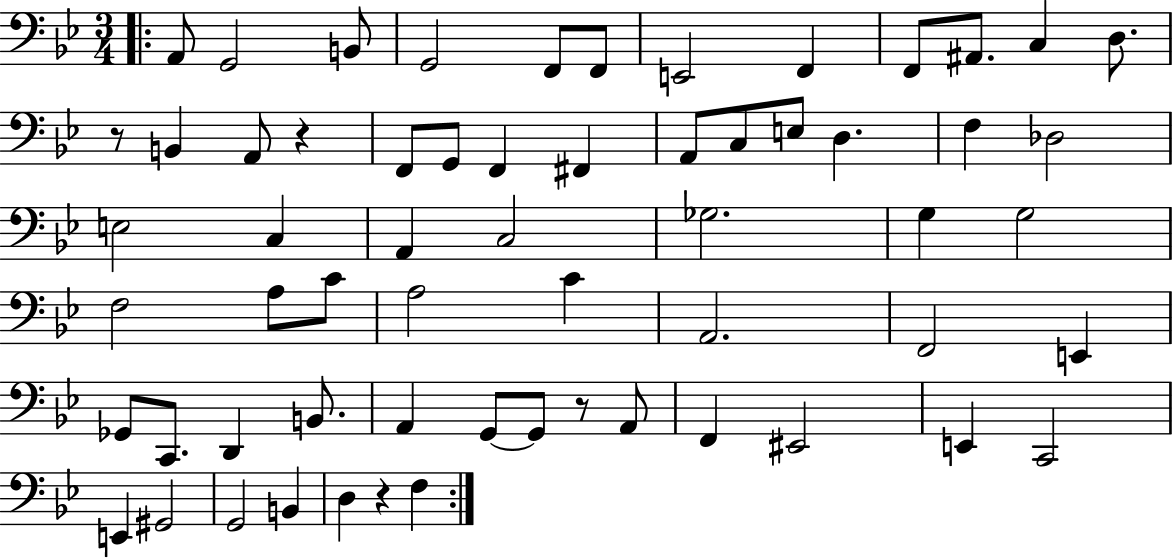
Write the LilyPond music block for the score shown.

{
  \clef bass
  \numericTimeSignature
  \time 3/4
  \key bes \major
  \repeat volta 2 { \bar ".|:" a,8 g,2 b,8 | g,2 f,8 f,8 | e,2 f,4 | f,8 ais,8. c4 d8. | \break r8 b,4 a,8 r4 | f,8 g,8 f,4 fis,4 | a,8 c8 e8 d4. | f4 des2 | \break e2 c4 | a,4 c2 | ges2. | g4 g2 | \break f2 a8 c'8 | a2 c'4 | a,2. | f,2 e,4 | \break ges,8 c,8. d,4 b,8. | a,4 g,8~ g,8 r8 a,8 | f,4 eis,2 | e,4 c,2 | \break e,4 gis,2 | g,2 b,4 | d4 r4 f4 | }
}